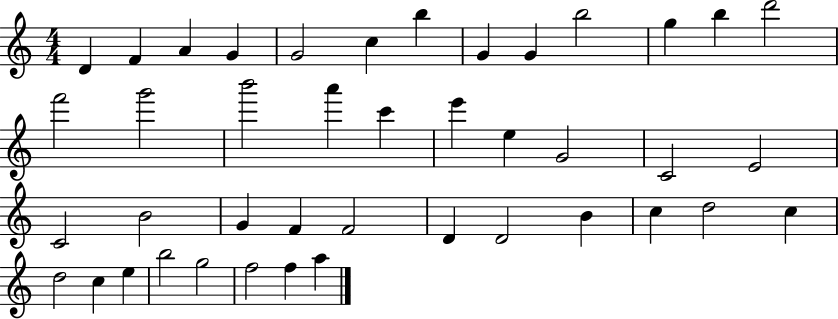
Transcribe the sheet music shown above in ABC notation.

X:1
T:
M:4/4
L:1/8
K:C
D2 F2 A2 G2 | G4 c2 b2 | G2 G2 b4 | g2 b2 d'4 |
f'4 g'4 | b'4 a'2 c'2 | e'2 e2 G4 | C4 E4 |
C4 B4 | G2 F2 F4 | D2 D4 B2 | c2 d4 c2 |
d4 c2 e2 | b4 g4 | f4 f2 a2 |]